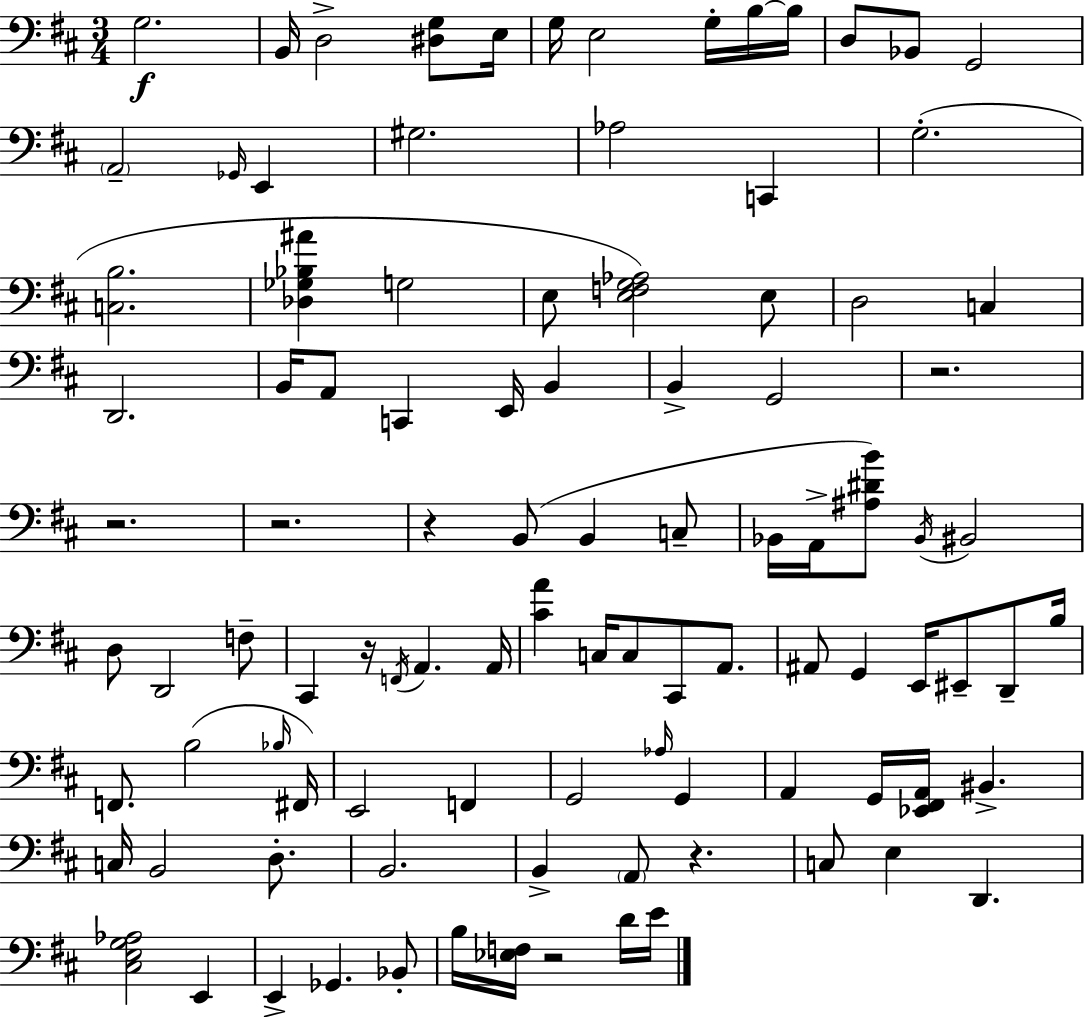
{
  \clef bass
  \numericTimeSignature
  \time 3/4
  \key d \major
  g2.\f | b,16 d2-> <dis g>8 e16 | g16 e2 g16-. b16~ b16 | d8 bes,8 g,2 | \break \parenthesize a,2-- \grace { ges,16 } e,4 | gis2. | aes2 c,4 | g2.-.( | \break <c b>2. | <des ges bes ais'>4 g2 | e8 <e f g aes>2) e8 | d2 c4 | \break d,2. | b,16 a,8 c,4 e,16 b,4 | b,4-> g,2 | r2. | \break r2. | r2. | r4 b,8( b,4 c8-- | bes,16 a,16-> <ais dis' b'>8) \acciaccatura { bes,16 } bis,2 | \break d8 d,2 f8-- | cis,4 r16 \acciaccatura { f,16 } a,4. a,16 | <cis' a'>4 c16 c8 cis,8 a,8. | ais,8 g,4 e,16 eis,8-- d,8-- b16 | \break f,8. b2( \grace { bes16 } fis,16) | e,2 f,4 | g,2 \grace { aes16 } g,4 | a,4 g,16 <ees, fis, a,>16 bis,4.-> | \break c16 b,2 d8.-. | b,2. | b,4-> \parenthesize a,8 r4. | c8 e4 d,4. | \break <cis e g aes>2 e,4 | e,4-> ges,4. bes,8-. | b16 <ees f>16 r2 d'16 e'16 | \bar "|."
}